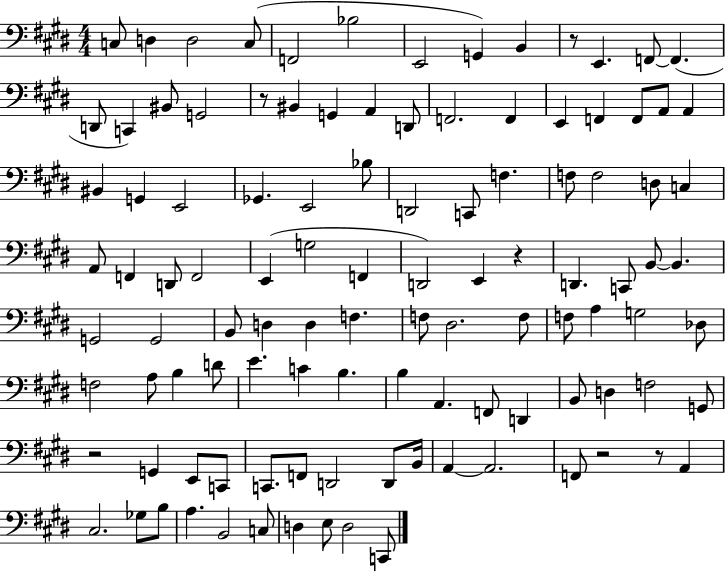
{
  \clef bass
  \numericTimeSignature
  \time 4/4
  \key e \major
  c8 d4 d2 c8( | f,2 bes2 | e,2 g,4) b,4 | r8 e,4. f,8~ f,4.( | \break d,8 c,4) bis,8 g,2 | r8 bis,4 g,4 a,4 d,8 | f,2. f,4 | e,4 f,4 f,8 a,8 a,4 | \break bis,4 g,4 e,2 | ges,4. e,2 bes8 | d,2 c,8 f4. | f8 f2 d8 c4 | \break a,8 f,4 d,8 f,2 | e,4( g2 f,4 | d,2) e,4 r4 | d,4. c,8 b,8~ b,4. | \break g,2 g,2 | b,8 d4 d4 f4. | f8 dis2. f8 | f8 a4 g2 des8 | \break f2 a8 b4 d'8 | e'4. c'4 b4. | b4 a,4. f,8 d,4 | b,8 d4 f2 g,8 | \break r2 g,4 e,8 c,8 | c,8. f,8 d,2 d,8 b,16 | a,4~ a,2. | f,8 r2 r8 a,4 | \break cis2. ges8 b8 | a4. b,2 c8 | d4 e8 d2 c,8 | \bar "|."
}